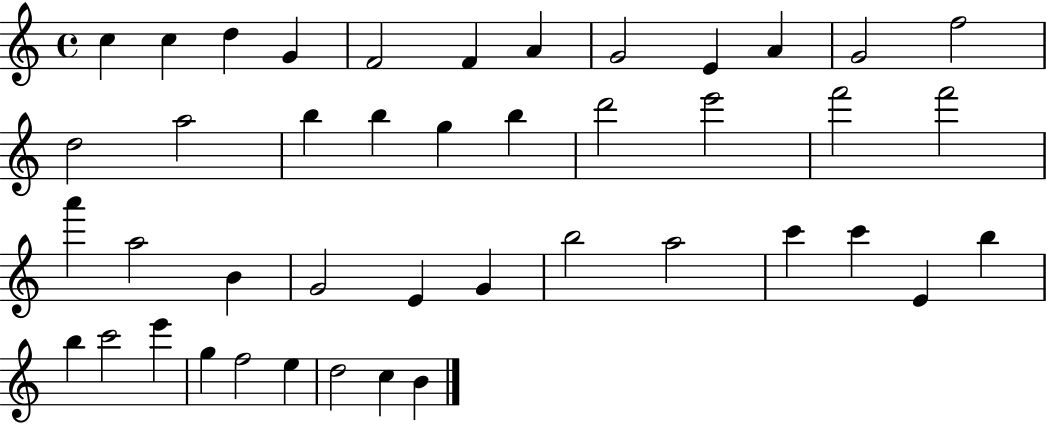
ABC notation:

X:1
T:
M:C
L:1/8
K:C
c2 c2 d2 G2 | F4 F2 A2 | G4 E2 A2 | G4 f4 |
d4 a4 | b2 b2 g2 b2 | d'4 e'4 | f'4 f'4 |
a'2 a4 B2 | G4 E2 G2 | b4 a4 | c'2 c'2 E2 b2 |
b2 c'4 e'2 | g2 f4 e2 | d4 c2 B2 |]